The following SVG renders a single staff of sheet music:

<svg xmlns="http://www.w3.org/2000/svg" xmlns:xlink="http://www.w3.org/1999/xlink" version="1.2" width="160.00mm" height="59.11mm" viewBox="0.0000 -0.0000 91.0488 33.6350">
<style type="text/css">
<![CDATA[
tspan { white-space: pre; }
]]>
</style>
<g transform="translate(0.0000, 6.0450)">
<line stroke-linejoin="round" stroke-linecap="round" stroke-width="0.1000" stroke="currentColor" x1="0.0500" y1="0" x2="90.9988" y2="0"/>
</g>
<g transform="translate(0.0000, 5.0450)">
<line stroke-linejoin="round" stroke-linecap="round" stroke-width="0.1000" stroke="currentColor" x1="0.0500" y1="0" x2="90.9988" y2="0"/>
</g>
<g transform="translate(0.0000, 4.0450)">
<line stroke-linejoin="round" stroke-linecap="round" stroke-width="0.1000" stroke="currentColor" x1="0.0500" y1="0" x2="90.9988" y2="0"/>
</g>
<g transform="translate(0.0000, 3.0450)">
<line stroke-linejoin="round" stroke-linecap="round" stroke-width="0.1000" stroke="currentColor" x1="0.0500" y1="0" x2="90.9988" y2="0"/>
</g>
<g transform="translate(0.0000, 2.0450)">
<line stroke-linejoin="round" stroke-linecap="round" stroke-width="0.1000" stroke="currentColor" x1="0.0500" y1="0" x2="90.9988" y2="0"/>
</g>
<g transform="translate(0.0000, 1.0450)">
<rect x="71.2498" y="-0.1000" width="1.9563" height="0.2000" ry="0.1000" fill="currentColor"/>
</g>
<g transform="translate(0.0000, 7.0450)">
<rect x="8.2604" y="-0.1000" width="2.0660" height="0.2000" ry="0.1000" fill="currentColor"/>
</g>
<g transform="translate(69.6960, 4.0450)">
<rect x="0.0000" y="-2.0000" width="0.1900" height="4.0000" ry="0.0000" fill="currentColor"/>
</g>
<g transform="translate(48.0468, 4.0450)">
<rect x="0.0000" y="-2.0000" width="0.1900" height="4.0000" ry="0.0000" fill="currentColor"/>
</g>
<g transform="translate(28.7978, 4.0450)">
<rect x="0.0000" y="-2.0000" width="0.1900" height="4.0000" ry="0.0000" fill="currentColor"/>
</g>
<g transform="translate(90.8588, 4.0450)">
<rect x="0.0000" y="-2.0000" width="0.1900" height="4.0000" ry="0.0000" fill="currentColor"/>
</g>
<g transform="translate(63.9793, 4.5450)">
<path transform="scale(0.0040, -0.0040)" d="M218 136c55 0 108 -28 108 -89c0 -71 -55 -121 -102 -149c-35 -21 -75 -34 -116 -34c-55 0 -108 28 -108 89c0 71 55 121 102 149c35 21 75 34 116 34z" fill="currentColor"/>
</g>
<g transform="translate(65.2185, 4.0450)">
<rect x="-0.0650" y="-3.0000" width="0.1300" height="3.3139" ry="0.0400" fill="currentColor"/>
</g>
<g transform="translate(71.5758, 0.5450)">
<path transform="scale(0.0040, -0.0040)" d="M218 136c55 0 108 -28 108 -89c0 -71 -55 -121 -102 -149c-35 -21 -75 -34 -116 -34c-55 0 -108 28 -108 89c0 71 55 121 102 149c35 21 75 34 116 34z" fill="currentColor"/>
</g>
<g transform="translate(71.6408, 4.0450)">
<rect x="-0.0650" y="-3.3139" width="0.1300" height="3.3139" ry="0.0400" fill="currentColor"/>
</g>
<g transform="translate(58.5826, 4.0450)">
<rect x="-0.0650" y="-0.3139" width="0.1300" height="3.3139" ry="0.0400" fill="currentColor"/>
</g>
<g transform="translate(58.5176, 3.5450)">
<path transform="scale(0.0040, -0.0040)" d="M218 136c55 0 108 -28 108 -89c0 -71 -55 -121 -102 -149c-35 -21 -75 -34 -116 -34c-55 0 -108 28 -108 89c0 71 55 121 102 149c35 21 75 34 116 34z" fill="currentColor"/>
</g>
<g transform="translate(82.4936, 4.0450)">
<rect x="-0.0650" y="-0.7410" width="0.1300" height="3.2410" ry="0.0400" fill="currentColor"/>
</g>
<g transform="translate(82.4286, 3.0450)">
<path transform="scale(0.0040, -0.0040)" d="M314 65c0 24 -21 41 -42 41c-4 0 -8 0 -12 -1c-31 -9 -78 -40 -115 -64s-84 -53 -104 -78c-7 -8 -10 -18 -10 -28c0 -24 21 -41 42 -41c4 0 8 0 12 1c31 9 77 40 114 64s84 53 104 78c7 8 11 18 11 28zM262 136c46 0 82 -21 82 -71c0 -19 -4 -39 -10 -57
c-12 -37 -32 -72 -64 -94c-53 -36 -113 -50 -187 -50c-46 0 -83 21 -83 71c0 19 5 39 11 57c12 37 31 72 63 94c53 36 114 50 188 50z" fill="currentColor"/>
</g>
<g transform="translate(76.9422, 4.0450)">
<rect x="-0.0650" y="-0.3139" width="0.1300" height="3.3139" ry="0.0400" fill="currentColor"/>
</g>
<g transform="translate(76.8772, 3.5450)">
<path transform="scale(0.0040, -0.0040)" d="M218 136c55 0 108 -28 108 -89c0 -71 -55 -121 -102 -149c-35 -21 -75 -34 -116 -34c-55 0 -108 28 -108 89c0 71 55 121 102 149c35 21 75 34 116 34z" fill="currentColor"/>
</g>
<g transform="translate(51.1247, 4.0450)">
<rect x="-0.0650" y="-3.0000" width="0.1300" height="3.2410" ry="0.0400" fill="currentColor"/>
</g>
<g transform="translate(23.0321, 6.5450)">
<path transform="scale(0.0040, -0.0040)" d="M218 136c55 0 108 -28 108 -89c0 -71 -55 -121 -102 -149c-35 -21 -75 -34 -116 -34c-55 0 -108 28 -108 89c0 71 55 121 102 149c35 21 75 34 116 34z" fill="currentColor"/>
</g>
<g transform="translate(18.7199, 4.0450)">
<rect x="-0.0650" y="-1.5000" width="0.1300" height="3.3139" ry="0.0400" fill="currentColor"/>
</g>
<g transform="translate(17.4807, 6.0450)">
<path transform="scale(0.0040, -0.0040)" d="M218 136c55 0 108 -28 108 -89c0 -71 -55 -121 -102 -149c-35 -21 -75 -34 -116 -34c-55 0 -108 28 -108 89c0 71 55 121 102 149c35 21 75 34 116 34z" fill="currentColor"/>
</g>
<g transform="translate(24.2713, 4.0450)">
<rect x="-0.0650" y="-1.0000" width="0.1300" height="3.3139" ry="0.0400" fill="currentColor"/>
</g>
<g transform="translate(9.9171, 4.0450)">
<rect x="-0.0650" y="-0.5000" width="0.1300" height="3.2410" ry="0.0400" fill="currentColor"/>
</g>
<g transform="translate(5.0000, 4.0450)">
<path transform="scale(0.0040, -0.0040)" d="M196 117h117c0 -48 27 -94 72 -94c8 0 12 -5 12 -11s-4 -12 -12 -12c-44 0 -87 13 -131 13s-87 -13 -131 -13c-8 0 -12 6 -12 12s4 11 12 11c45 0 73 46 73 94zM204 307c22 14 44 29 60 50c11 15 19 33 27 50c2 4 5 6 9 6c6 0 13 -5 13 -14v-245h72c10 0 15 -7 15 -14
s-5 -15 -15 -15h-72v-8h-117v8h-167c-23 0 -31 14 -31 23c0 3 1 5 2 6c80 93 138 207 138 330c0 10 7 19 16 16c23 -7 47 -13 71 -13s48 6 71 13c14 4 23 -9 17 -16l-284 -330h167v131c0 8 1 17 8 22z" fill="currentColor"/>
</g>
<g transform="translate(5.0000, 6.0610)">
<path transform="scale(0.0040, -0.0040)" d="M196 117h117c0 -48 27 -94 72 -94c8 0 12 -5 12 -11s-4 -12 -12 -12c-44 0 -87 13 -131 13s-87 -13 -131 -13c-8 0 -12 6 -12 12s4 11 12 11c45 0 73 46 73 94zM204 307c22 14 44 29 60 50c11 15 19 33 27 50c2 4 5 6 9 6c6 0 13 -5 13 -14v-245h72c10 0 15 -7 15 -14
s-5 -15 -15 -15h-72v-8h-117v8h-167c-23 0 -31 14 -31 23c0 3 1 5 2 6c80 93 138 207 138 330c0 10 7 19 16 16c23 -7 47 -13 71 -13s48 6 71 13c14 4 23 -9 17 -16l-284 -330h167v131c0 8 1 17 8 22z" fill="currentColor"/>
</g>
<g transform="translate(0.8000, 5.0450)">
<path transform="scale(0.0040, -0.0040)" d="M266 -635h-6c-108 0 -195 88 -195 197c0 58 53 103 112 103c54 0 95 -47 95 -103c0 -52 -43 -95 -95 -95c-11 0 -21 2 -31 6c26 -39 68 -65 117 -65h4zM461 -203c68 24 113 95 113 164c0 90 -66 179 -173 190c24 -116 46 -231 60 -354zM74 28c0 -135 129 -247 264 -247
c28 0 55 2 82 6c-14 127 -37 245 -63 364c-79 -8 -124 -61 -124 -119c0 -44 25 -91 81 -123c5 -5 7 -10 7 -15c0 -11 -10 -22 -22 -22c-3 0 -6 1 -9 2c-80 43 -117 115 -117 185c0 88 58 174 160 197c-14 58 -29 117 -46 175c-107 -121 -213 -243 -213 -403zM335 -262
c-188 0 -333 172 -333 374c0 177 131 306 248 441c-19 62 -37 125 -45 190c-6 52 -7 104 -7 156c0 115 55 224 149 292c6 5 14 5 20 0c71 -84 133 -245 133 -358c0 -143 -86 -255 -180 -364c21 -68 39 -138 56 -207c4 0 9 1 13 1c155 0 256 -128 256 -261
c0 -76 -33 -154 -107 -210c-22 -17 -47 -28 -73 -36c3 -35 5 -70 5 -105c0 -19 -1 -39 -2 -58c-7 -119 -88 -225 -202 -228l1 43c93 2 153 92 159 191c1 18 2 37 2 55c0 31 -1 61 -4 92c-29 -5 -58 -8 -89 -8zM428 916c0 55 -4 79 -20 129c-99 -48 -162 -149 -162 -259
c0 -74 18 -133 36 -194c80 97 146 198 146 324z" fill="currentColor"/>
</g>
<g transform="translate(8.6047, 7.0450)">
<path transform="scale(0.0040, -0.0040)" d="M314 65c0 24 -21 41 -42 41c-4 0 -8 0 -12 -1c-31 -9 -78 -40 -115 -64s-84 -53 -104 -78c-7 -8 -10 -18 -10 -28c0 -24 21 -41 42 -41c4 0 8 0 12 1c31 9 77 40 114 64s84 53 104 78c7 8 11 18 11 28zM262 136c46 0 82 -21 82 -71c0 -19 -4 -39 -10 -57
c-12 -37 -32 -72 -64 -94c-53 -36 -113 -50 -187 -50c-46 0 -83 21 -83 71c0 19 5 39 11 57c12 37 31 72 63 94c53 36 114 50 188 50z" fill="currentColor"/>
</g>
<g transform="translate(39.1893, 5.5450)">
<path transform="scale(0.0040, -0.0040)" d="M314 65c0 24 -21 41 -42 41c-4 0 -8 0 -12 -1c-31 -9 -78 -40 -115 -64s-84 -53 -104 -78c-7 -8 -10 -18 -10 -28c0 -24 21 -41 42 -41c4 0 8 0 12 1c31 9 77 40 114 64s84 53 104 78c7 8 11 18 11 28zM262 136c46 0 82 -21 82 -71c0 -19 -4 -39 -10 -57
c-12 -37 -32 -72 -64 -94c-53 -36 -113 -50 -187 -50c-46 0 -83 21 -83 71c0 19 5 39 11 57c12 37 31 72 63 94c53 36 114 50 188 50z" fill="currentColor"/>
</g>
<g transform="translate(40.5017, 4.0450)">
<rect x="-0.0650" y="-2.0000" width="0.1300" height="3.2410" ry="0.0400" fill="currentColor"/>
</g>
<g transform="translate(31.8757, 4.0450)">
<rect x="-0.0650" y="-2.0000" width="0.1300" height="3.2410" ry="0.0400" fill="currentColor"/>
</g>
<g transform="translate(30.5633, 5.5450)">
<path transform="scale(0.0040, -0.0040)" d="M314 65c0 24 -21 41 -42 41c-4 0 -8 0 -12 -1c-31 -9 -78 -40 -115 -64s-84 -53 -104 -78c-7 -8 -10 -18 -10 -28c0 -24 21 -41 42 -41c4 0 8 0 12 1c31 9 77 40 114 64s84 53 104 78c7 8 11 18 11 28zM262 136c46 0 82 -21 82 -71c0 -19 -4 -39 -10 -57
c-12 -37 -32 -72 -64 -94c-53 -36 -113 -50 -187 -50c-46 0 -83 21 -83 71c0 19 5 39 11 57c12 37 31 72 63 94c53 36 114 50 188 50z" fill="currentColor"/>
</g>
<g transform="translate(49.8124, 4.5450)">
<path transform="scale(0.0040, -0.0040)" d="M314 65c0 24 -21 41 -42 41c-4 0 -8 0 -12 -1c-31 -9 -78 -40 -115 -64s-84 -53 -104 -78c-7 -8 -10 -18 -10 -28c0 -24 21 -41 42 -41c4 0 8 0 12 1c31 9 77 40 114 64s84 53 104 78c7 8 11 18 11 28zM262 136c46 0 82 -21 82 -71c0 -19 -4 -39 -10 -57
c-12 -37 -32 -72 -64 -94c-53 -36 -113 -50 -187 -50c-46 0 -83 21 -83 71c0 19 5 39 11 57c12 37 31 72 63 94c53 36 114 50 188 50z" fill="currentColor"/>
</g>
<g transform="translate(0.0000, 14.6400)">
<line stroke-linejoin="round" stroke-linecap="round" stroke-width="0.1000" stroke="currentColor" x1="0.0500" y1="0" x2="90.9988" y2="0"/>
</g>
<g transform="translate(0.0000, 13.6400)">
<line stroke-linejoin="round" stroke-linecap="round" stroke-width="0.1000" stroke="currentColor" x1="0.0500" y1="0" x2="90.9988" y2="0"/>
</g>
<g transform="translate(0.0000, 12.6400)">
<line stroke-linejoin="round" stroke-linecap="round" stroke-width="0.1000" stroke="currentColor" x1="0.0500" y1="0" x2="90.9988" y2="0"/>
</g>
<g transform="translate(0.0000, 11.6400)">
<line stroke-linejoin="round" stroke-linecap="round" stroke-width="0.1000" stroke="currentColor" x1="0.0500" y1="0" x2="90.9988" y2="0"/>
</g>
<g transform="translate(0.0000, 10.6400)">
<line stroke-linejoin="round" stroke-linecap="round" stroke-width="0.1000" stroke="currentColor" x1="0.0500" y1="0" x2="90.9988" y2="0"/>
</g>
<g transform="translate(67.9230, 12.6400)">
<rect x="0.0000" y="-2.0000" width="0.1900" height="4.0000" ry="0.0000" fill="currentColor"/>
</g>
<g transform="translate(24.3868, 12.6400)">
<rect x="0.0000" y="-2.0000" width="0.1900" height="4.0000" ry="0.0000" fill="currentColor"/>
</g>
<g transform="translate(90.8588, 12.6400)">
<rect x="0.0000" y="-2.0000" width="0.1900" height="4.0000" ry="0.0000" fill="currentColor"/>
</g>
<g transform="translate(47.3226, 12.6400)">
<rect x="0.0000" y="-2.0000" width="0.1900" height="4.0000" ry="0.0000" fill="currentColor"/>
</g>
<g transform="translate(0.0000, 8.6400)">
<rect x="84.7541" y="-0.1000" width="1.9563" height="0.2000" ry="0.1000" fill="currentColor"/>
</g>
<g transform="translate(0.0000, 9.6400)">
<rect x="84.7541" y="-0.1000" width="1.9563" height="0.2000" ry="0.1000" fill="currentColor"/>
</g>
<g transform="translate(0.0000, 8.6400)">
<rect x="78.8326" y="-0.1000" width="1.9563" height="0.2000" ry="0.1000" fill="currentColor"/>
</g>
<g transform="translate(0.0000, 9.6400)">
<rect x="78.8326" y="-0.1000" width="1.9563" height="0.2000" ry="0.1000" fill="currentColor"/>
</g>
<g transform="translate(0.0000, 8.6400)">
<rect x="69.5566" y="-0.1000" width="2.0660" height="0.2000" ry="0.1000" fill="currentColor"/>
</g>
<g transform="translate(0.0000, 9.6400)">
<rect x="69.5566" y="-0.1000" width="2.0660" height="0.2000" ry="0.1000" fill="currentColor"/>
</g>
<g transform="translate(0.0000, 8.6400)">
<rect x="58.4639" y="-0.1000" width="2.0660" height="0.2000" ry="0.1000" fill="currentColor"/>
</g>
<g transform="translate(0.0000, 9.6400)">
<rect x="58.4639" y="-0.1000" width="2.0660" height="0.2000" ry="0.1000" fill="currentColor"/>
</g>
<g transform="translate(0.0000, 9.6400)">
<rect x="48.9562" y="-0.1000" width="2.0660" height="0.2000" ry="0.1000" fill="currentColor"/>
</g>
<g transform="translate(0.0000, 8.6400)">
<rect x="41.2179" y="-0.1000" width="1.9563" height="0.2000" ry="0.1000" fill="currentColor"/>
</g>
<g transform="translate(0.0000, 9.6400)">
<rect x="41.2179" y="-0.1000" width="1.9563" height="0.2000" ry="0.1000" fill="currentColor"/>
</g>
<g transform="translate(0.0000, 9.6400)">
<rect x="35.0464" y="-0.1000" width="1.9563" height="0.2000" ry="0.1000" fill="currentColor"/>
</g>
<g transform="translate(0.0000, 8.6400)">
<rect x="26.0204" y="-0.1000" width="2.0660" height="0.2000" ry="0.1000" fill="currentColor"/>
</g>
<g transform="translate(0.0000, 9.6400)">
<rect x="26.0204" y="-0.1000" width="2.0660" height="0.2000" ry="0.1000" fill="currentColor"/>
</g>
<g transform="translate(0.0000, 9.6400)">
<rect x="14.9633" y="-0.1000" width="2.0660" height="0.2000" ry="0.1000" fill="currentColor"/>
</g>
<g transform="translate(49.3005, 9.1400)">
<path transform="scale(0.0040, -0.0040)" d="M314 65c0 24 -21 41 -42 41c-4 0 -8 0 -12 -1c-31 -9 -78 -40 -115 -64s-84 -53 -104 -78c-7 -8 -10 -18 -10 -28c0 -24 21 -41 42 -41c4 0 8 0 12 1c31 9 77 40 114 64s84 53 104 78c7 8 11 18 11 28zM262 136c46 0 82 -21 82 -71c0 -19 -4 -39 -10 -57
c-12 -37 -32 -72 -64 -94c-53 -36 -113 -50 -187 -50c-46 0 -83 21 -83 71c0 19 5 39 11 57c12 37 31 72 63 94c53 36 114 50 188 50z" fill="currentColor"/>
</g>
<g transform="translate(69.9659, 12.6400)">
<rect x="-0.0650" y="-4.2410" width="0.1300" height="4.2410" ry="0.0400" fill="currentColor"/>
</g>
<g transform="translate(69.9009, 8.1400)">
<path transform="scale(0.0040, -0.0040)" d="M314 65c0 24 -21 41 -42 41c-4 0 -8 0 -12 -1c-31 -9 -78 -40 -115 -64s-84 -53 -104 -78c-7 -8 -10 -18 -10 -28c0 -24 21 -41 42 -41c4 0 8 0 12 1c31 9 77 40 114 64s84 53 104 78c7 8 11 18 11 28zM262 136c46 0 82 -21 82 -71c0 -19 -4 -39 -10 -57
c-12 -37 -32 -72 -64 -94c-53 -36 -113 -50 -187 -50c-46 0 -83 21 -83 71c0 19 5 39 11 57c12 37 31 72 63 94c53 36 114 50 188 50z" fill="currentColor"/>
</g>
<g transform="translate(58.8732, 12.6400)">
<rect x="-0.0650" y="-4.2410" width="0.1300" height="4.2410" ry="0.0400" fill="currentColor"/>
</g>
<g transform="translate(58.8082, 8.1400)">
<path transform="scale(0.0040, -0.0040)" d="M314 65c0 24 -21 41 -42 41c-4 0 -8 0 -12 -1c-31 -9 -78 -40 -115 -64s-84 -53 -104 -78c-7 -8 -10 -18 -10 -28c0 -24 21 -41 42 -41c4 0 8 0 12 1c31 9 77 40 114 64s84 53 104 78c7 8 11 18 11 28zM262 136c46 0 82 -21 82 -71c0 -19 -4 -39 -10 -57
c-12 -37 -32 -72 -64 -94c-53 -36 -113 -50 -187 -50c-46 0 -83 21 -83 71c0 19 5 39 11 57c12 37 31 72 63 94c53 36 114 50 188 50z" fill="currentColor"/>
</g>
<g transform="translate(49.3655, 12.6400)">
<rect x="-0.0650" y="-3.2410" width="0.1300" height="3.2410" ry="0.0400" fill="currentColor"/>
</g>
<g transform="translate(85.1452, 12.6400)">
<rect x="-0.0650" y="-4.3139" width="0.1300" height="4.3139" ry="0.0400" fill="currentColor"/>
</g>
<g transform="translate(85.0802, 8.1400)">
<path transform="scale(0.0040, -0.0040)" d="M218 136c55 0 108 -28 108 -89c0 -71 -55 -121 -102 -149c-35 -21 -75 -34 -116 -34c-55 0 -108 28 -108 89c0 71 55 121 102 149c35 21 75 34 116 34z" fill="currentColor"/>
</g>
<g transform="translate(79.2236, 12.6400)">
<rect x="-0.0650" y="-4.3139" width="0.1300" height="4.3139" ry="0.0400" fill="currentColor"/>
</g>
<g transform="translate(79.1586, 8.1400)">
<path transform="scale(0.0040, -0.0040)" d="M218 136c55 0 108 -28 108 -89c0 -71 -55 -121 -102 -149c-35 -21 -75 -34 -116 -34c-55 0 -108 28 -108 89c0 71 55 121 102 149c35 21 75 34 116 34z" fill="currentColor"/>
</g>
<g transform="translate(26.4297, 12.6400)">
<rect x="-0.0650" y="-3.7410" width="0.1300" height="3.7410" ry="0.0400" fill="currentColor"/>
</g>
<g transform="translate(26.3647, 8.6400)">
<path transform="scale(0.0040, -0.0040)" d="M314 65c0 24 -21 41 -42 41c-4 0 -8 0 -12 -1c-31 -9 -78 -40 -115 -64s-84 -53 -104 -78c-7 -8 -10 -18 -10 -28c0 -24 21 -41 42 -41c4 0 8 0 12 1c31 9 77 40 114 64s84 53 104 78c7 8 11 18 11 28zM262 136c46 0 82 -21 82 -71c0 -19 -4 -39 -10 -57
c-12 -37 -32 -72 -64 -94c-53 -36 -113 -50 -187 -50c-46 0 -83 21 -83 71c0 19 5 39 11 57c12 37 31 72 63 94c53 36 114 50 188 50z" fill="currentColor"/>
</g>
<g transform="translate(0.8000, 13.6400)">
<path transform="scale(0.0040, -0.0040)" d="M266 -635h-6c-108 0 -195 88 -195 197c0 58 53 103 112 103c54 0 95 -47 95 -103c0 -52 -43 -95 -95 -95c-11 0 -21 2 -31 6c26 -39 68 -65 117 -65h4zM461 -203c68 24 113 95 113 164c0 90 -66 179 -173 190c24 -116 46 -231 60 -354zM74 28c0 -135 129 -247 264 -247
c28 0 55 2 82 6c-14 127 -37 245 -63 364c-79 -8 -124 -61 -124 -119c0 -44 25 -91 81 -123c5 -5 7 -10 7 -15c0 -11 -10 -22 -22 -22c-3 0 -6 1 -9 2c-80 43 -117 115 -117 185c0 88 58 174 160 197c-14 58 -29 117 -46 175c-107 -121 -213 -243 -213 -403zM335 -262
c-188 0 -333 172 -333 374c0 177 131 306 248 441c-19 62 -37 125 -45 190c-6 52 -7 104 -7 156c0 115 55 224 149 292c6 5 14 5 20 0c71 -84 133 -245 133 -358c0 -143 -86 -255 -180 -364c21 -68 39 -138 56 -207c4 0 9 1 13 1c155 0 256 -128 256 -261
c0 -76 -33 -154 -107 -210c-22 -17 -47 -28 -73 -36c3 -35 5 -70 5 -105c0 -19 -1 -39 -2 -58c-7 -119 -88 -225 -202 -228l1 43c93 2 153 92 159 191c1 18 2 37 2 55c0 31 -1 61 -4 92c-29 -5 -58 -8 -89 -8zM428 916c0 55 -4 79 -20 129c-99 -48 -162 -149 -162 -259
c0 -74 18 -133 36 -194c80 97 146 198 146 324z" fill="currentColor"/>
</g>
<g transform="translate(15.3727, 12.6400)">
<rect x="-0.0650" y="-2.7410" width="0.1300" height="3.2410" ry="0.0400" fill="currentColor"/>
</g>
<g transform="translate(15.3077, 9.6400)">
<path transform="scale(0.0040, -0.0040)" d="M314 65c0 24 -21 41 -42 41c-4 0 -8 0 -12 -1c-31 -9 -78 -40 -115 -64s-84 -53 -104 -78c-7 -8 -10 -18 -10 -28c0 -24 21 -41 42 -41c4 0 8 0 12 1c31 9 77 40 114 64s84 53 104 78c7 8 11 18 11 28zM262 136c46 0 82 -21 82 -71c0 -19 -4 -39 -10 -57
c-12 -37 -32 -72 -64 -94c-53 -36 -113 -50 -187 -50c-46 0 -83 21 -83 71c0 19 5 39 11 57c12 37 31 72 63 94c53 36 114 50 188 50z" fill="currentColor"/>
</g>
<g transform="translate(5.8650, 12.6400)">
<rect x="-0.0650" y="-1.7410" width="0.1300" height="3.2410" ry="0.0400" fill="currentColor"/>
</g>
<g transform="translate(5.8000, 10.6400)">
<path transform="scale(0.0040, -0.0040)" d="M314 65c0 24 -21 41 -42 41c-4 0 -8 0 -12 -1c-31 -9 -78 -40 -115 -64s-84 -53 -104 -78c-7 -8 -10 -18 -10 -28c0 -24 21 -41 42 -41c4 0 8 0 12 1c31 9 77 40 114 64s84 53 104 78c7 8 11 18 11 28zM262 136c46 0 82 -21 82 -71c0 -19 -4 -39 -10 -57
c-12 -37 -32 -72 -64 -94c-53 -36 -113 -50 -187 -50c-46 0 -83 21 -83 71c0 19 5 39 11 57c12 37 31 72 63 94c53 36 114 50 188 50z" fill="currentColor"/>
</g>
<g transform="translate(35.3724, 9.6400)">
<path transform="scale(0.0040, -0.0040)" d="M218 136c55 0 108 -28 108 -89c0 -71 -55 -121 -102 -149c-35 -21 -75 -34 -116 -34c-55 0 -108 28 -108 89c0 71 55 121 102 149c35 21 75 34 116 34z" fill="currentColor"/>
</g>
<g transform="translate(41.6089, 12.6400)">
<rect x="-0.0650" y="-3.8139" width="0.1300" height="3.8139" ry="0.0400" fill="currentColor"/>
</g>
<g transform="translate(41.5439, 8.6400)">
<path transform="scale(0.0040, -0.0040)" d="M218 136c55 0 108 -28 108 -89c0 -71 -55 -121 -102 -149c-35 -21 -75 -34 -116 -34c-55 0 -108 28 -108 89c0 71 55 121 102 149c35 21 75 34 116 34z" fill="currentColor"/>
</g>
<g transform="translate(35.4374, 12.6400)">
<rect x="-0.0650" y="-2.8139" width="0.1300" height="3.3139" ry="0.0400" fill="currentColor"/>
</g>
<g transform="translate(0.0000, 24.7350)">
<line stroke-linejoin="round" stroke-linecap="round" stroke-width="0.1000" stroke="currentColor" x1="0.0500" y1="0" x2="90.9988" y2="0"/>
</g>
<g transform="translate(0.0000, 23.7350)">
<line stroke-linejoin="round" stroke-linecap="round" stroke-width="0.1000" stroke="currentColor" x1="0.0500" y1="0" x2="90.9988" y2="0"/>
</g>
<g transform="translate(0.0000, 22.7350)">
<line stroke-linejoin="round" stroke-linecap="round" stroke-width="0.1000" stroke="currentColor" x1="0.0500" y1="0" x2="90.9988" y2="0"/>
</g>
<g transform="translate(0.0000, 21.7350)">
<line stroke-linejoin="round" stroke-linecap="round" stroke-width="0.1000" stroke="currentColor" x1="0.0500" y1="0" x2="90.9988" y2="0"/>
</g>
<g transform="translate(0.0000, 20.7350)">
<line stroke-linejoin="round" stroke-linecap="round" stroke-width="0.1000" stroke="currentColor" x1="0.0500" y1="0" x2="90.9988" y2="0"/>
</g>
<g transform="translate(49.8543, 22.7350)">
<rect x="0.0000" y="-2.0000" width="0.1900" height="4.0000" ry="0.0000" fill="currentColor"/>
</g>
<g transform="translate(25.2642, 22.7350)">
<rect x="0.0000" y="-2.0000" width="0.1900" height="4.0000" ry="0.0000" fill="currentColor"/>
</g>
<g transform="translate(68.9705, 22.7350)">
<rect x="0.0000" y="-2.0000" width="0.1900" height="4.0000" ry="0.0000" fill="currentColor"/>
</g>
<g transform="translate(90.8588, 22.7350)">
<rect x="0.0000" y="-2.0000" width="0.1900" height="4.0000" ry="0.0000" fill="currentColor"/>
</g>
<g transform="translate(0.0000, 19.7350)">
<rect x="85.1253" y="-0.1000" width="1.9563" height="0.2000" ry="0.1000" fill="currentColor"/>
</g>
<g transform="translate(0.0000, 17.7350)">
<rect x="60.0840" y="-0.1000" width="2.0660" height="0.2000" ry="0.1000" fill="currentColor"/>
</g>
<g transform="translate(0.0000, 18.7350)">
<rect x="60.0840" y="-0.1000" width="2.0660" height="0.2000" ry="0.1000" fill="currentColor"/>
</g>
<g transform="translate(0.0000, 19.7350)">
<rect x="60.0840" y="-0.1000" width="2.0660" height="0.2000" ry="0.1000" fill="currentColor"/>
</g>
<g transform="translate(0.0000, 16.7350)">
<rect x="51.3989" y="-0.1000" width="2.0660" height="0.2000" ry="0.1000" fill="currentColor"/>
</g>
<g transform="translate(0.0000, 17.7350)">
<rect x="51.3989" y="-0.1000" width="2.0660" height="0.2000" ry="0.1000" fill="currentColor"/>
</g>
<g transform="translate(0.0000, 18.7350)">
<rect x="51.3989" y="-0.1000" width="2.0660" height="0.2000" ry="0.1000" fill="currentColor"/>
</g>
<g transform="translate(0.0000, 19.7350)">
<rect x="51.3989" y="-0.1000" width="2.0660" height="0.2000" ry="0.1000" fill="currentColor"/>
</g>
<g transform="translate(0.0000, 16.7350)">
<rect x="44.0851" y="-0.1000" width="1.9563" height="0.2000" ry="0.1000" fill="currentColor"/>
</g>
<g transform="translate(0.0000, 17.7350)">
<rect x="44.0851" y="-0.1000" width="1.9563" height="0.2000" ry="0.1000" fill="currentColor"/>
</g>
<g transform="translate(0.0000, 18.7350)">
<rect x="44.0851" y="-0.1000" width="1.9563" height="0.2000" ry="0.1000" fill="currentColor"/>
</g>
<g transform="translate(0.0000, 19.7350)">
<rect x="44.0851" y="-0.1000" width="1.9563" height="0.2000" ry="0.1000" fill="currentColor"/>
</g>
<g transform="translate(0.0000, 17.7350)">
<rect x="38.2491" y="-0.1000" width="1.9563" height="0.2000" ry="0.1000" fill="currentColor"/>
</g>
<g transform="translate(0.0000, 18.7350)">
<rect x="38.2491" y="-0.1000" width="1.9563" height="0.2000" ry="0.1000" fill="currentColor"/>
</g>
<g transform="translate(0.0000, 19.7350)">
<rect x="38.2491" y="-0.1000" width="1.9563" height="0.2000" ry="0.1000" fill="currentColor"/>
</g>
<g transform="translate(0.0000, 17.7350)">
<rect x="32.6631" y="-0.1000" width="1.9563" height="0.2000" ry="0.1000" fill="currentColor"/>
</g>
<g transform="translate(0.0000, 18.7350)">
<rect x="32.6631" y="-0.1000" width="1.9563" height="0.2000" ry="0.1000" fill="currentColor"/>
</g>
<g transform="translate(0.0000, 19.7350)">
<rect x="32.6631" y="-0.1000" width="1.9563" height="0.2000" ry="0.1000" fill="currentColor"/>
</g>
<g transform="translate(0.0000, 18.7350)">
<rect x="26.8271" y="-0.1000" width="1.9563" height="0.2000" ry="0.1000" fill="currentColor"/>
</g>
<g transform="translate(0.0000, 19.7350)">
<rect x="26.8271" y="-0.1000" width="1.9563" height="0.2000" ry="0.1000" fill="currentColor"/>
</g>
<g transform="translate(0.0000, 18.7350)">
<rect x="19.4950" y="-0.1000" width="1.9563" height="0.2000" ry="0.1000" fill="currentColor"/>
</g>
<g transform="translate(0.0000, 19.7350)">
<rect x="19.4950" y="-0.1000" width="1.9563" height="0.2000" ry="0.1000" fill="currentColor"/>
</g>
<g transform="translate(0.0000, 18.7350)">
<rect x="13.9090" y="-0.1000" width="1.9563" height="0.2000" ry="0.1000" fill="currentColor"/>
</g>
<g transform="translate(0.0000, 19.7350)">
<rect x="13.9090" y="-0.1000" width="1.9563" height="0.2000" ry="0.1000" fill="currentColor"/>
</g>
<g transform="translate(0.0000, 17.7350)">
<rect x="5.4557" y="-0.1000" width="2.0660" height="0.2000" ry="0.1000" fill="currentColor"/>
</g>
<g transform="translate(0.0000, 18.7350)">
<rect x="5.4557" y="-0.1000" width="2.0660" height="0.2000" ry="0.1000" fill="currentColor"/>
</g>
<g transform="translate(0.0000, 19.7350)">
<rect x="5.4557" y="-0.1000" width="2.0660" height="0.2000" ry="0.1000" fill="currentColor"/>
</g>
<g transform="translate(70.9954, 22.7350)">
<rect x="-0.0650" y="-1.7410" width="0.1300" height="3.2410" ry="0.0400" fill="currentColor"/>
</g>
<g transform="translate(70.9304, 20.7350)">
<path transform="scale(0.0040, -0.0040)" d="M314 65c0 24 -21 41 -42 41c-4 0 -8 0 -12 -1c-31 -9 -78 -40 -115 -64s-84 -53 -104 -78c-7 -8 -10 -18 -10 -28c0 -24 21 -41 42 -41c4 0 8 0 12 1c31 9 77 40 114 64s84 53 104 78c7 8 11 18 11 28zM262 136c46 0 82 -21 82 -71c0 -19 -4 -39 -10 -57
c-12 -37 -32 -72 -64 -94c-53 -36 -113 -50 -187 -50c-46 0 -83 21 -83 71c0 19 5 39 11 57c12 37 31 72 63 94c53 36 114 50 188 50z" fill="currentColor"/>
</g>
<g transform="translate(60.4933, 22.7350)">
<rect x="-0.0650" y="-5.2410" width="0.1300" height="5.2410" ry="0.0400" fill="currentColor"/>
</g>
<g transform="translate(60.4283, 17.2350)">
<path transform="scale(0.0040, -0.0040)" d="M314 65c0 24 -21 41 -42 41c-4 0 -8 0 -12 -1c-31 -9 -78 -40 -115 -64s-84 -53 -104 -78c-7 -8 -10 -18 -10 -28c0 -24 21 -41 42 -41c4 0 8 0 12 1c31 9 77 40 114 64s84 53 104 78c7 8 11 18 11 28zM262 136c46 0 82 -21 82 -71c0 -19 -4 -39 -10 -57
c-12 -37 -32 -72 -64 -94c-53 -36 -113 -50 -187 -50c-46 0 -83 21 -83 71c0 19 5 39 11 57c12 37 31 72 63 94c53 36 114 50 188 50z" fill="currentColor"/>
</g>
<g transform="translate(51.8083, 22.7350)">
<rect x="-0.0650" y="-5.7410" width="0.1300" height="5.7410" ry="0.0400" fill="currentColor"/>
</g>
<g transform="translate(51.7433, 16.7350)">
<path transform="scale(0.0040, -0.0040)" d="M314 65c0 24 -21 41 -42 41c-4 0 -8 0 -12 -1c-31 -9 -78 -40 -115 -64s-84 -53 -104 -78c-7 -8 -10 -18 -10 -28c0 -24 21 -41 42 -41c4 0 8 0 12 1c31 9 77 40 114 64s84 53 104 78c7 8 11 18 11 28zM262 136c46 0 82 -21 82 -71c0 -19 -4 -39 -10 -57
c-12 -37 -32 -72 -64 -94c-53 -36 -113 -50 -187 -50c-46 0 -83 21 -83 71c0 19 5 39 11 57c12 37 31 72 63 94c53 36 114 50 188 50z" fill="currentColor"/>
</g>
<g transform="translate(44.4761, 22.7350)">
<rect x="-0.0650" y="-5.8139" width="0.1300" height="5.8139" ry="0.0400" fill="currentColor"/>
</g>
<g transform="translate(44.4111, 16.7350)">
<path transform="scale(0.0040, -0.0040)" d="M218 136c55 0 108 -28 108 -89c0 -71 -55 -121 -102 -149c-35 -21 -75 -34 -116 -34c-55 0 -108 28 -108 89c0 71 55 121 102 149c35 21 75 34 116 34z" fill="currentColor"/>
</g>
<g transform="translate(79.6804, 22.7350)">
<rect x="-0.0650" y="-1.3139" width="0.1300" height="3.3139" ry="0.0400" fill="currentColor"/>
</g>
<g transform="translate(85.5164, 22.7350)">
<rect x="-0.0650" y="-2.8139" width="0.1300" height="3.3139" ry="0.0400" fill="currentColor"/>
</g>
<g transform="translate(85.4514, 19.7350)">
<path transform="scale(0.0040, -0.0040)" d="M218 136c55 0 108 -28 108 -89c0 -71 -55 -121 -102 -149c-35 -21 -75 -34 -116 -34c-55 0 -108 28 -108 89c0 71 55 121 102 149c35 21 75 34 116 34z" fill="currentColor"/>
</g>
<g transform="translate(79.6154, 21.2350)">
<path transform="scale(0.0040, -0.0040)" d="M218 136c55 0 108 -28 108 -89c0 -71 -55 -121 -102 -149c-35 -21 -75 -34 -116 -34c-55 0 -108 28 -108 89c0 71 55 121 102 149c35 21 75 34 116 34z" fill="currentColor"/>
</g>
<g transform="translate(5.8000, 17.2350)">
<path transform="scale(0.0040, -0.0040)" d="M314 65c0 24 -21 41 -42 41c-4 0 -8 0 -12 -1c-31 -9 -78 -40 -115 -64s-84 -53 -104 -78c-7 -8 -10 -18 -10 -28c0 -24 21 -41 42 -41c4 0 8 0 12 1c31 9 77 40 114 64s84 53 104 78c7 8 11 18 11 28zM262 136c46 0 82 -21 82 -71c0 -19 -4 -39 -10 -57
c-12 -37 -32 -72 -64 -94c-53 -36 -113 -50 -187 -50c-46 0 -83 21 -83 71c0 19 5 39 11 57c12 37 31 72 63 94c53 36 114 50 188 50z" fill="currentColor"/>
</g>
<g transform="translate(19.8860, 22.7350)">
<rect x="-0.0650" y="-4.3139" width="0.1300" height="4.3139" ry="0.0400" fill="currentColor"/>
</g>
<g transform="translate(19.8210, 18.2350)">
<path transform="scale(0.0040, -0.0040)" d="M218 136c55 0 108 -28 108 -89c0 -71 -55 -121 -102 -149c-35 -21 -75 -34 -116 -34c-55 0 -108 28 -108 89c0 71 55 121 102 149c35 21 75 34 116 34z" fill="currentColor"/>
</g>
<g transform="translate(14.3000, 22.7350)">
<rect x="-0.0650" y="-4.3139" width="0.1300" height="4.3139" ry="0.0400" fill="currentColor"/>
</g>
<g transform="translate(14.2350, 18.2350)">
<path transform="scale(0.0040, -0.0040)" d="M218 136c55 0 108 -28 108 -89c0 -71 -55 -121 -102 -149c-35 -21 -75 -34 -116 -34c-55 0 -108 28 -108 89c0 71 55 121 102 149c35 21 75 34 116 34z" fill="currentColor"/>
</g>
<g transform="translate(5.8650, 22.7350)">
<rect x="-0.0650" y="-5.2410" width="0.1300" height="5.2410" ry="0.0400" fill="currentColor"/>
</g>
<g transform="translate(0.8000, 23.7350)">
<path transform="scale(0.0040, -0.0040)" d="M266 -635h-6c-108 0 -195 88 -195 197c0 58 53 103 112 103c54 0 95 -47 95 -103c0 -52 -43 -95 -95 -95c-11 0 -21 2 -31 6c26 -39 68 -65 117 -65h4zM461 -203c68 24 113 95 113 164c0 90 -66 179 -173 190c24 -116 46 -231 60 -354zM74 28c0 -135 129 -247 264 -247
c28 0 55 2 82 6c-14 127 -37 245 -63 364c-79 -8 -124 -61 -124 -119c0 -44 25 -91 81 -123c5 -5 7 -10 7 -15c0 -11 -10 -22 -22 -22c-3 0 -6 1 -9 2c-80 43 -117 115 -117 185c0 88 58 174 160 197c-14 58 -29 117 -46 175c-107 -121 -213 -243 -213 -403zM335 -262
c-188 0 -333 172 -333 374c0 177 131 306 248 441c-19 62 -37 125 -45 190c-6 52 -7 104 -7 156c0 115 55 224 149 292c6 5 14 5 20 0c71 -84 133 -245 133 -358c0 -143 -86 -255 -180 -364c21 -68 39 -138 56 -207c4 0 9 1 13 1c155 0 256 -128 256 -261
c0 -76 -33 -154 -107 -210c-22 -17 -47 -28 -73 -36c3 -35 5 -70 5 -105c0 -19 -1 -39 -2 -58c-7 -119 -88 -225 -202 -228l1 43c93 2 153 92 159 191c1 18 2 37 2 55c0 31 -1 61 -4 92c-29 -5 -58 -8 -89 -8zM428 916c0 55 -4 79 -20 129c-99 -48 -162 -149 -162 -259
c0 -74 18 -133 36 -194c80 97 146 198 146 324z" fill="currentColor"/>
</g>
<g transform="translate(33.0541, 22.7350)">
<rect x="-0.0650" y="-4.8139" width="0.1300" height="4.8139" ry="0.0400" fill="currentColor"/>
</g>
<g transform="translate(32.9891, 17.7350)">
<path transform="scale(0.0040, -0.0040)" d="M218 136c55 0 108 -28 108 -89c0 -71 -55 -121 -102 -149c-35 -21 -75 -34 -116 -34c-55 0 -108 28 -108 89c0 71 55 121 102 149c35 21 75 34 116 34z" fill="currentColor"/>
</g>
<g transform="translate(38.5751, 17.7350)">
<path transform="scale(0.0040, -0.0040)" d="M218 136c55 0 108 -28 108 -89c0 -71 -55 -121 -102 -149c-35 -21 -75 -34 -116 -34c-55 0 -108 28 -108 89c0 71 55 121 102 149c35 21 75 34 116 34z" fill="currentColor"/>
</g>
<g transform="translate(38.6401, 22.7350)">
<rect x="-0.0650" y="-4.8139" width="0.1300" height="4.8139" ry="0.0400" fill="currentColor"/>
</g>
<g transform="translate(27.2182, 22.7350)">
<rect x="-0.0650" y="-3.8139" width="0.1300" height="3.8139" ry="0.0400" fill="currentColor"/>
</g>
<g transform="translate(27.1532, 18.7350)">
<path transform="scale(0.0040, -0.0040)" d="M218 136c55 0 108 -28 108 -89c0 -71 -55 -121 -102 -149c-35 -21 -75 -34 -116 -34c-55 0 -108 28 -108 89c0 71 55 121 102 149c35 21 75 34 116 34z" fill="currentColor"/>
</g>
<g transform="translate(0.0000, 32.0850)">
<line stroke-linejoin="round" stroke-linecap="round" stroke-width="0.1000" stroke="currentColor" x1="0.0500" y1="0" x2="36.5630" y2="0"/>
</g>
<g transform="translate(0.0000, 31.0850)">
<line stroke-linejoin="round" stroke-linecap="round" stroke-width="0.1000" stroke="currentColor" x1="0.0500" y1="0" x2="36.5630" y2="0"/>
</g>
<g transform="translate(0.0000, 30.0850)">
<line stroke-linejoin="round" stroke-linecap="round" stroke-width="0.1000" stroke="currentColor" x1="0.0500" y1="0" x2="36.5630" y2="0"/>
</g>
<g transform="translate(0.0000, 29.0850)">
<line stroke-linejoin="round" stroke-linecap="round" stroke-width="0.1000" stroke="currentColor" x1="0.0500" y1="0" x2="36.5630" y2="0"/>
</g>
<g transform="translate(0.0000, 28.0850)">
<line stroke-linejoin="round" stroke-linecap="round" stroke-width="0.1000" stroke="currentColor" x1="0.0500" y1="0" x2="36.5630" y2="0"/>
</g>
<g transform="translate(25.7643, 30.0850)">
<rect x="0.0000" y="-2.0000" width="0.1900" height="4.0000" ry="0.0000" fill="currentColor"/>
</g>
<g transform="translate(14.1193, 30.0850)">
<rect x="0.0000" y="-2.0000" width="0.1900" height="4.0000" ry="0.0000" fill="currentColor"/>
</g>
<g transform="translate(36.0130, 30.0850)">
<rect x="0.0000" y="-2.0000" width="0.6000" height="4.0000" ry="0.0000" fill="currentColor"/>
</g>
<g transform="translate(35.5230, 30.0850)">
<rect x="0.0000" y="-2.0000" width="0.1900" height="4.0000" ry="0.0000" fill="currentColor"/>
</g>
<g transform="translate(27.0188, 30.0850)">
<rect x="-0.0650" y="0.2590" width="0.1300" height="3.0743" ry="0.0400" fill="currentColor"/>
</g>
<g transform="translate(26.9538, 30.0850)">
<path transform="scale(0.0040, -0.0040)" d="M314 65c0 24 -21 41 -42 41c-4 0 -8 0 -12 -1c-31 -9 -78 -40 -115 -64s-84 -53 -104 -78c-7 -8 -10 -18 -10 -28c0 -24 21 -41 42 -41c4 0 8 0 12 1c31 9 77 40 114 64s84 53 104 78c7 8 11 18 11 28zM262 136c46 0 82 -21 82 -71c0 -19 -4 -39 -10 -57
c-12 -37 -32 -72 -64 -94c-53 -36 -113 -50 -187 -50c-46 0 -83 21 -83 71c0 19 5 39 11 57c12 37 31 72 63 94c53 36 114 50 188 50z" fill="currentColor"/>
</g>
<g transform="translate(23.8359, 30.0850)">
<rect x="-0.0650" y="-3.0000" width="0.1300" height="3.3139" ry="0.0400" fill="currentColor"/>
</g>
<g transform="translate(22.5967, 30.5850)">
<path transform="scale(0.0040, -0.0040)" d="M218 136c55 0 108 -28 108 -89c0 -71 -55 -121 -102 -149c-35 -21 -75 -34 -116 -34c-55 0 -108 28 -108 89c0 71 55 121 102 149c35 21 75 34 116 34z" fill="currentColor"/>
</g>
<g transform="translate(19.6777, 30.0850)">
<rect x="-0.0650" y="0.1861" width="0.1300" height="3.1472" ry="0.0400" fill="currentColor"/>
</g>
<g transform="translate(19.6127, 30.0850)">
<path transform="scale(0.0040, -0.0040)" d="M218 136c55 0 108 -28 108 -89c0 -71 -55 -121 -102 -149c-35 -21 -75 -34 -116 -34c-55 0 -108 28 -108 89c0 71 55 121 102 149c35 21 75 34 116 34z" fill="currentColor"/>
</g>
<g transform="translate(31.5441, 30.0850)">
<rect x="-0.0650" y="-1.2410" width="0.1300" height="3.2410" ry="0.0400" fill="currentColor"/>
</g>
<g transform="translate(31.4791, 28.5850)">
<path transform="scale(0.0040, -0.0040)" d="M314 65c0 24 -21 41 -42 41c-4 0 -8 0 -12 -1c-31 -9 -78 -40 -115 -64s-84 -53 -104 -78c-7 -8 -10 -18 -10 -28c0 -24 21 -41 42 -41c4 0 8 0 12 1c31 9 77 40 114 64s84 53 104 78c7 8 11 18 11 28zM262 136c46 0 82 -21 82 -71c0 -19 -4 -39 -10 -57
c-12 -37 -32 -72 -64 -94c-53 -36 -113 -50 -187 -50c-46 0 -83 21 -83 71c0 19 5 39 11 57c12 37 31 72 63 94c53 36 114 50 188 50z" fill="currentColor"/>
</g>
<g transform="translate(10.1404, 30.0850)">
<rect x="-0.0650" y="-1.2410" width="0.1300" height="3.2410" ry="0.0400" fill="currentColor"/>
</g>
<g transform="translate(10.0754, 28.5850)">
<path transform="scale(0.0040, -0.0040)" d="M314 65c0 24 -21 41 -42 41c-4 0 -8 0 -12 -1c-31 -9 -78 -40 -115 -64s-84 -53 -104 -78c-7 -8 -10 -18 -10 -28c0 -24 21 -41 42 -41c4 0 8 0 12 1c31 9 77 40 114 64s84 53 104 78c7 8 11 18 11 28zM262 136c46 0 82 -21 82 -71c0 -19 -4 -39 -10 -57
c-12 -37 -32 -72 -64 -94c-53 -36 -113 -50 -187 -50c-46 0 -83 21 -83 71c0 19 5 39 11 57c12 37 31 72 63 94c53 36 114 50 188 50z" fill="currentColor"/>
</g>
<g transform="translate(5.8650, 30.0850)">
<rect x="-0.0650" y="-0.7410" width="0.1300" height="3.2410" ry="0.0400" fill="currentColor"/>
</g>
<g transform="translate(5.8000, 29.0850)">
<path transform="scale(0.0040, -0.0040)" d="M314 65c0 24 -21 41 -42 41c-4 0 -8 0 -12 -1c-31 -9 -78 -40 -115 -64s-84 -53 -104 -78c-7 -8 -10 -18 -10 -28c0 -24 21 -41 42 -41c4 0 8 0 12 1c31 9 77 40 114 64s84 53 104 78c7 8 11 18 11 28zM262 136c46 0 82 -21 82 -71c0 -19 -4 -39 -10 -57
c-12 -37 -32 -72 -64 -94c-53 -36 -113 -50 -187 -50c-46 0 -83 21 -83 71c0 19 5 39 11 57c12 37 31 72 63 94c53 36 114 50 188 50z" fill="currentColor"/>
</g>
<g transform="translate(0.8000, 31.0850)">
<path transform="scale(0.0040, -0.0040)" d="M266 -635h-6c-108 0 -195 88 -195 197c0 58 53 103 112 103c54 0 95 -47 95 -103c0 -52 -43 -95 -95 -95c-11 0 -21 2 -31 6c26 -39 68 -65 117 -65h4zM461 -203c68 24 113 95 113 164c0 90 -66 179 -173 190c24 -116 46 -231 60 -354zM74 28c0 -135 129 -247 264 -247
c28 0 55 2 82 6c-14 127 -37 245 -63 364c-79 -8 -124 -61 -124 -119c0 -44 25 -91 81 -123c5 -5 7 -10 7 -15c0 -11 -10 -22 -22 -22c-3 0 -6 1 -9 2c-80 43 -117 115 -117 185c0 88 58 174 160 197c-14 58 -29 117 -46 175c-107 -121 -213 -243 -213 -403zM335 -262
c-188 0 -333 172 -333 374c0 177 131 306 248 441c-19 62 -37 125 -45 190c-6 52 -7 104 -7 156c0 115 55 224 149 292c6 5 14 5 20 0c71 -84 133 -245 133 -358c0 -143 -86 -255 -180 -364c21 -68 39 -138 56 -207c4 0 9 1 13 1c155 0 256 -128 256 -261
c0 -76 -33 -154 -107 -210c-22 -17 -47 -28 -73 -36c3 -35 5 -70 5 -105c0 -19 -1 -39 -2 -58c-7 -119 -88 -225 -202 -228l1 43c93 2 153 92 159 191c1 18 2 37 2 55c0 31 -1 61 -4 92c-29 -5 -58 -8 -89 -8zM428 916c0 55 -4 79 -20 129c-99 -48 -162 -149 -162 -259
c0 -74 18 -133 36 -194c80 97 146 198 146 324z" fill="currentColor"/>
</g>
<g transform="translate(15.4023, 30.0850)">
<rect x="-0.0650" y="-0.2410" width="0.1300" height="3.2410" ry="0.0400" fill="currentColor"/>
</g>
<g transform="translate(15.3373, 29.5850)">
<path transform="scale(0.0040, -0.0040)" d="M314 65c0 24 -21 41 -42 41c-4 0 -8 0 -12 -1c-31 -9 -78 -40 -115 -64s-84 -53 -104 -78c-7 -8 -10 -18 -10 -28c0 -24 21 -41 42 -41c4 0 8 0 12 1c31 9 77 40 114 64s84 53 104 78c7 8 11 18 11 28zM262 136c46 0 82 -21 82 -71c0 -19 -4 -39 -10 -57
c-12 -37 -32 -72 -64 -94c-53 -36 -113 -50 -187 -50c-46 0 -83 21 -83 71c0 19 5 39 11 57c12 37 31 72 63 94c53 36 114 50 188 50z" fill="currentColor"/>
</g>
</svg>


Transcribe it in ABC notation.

X:1
T:
M:4/4
L:1/8
K:C
C4 E2 D2 | F4 F4 | A4 c2 A2 | b2 c2 d4 |
f4 a4 | c'4 a2 c'2 | b4 d'4 | d'4 d'2 d'2 |
f'4 d'2 d'2 | c'2 e'2 e'2 g'2 | g'4 f'4 | f4 e2 a2 |
d4 e4 | c4 B2 A2 | B4 e4 |]